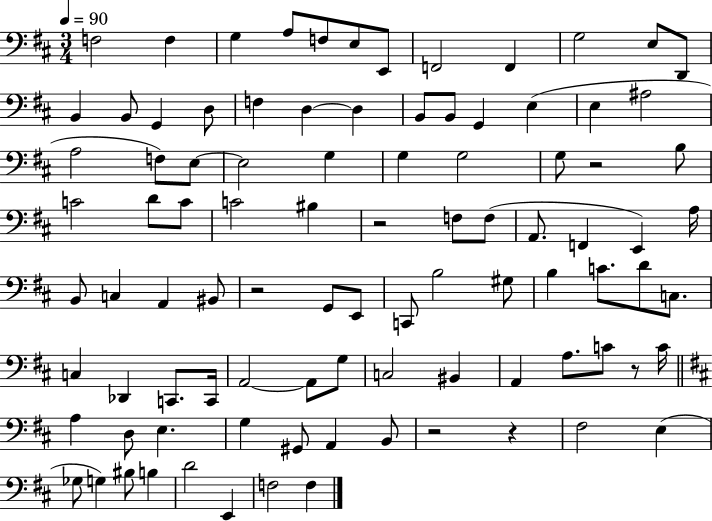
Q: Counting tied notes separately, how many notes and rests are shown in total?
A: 94